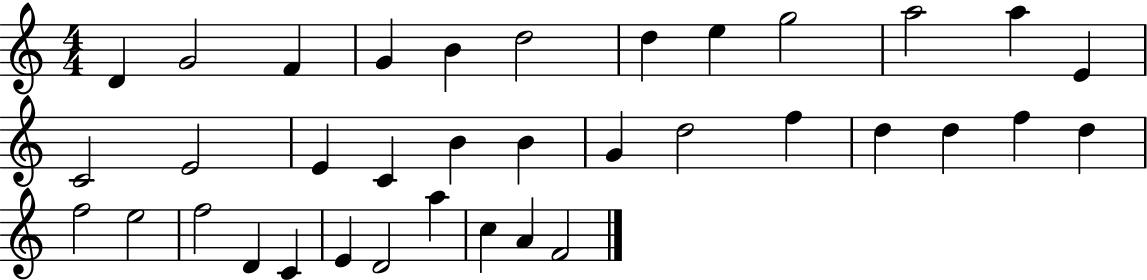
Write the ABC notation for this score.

X:1
T:
M:4/4
L:1/8
K:C
D2 G4 F2 | G2 B2 d4 | d2 e2 g4 | a4 a2 E2 |
C4 E4 | E2 C2 B2 B2 | G2 d4 f2 | d2 d2 f2 d2 |
f4 e4 | f4 D2 C2 | E2 D4 a2 | c2 A2 F4 |]